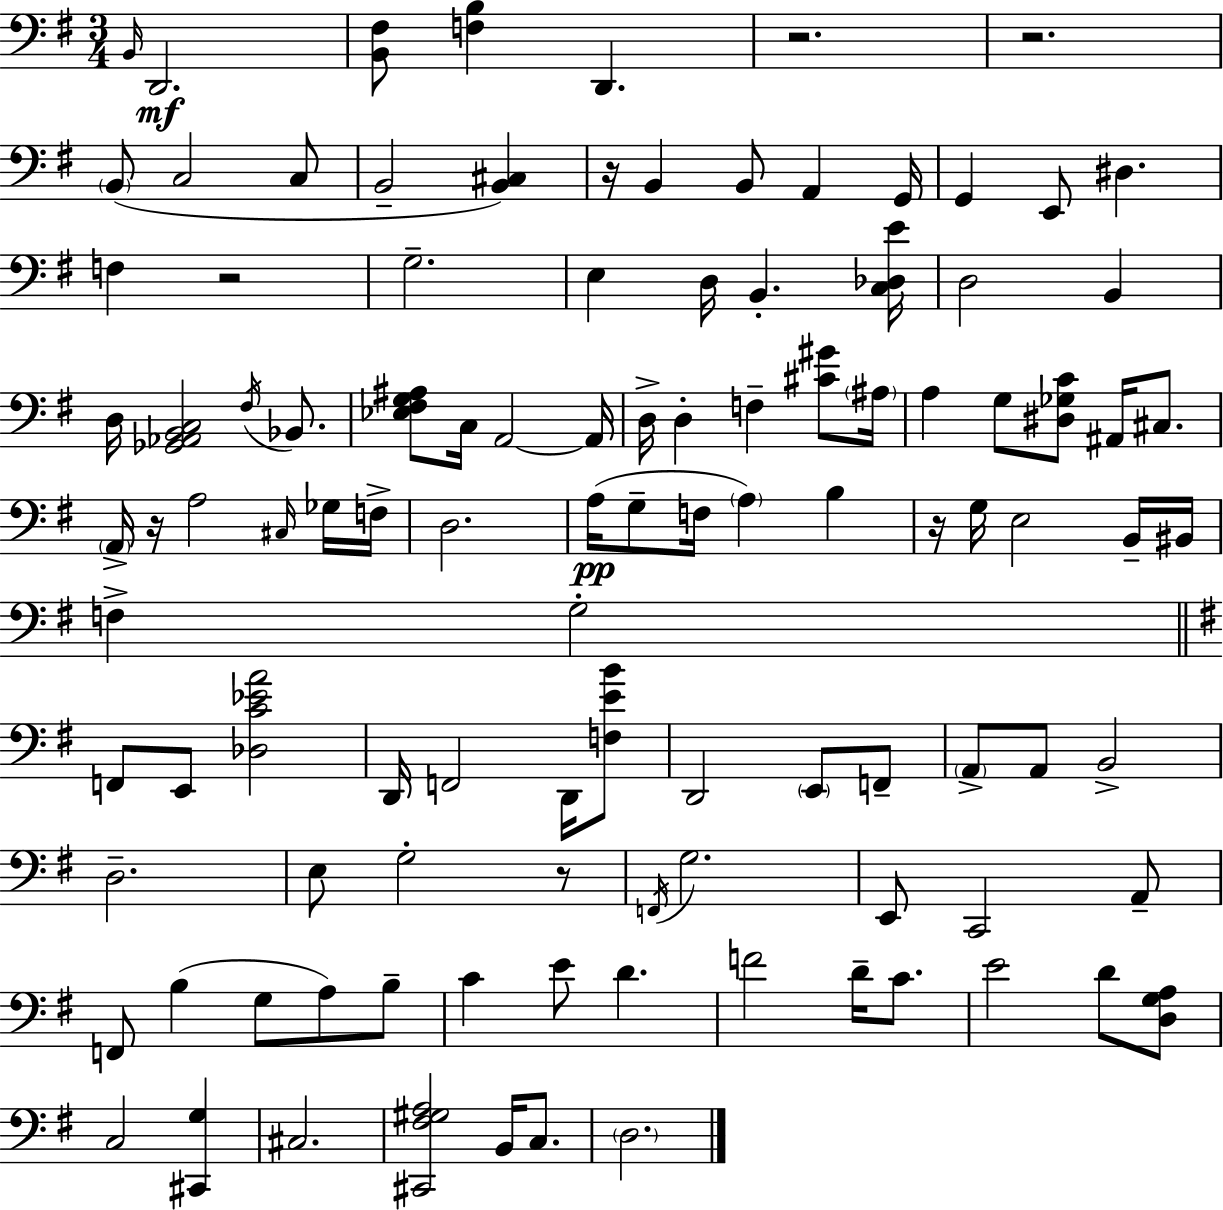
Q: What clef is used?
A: bass